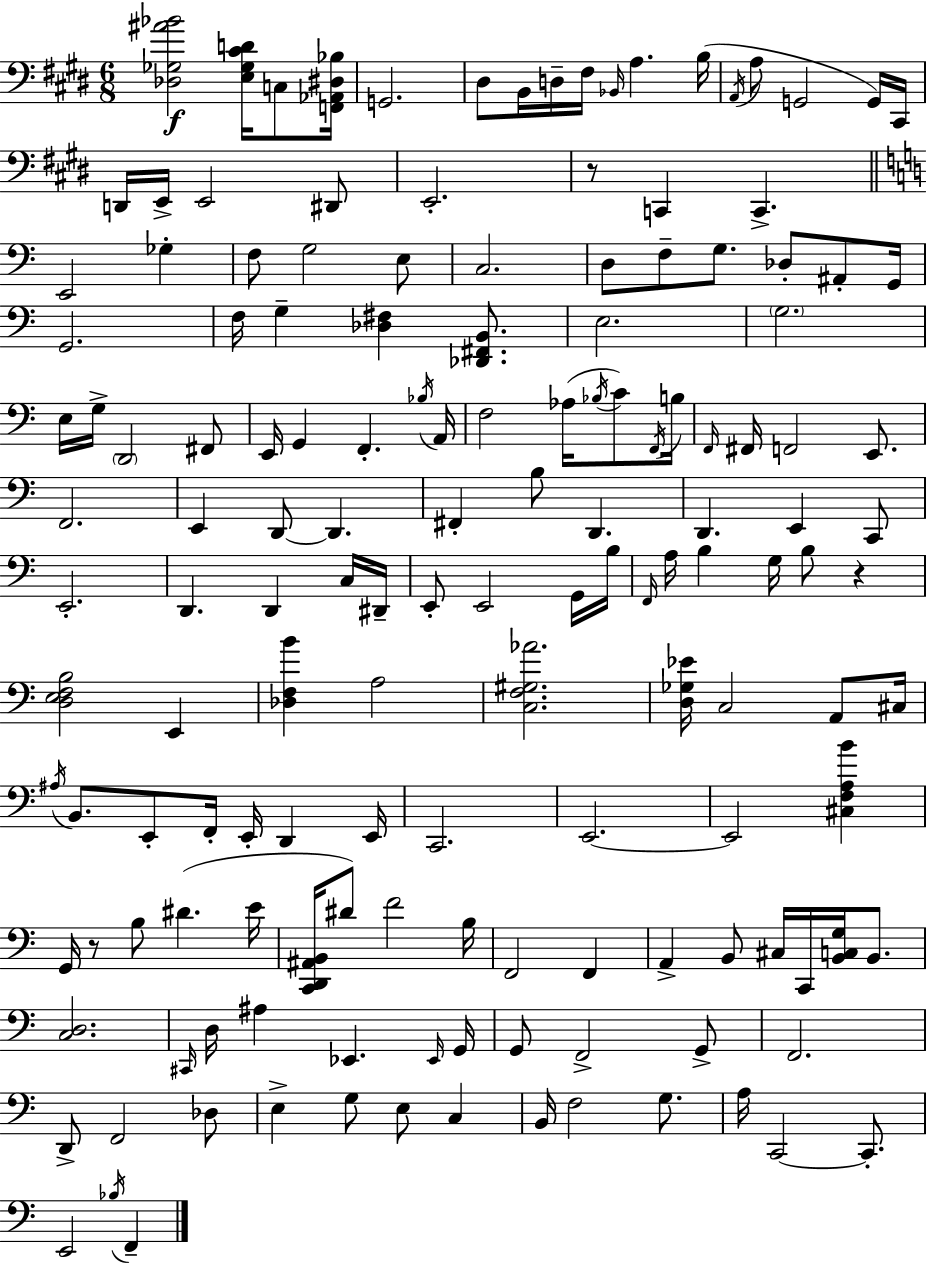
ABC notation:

X:1
T:
M:6/8
L:1/8
K:E clef=bass
!f![_D,_G,^A_B]4 [E,_G,C=D]/2 =C, [=F,,_A,,^D,_B,]/2 | =G,,6 | D, B,,/2 !tenuto!=D,/2 F,/2 {_B,,/2} A,3 (=B,/2 | {/A,,/2} A, =G,,4 =G,,/2) C,,/2 |
=D,,/2 !accent!E,,/2 E,,4 ^D,, | .E,,6 | z =C,,2 !accent!=C,,3 ||
K:C clef=bass
E,,4 ._G,2 | F, G,4 E, | C,6 | D, !tenuto!F, G,3/2 ._D, .^A,, G,,/2 |
G,,6 | F,/2 !tenuto!G,2 [_D,^F,]2 [_D,,^F,,B,,]3/2 | E,6 | G,6 |
E,/2 !accent!G,/2 D,,4 ^F,, | E,,/2 G,,2 .F,,3 {/_B,/2} A,,/2 | F,4 (_A,/2 {/_B,/2} C) {/F,,/2} =B,/2 | {F,,/2} ^F,,/2 =F,,4 E,,3/2 |
F,,6 | E,,2 D,,- D,,3 | .^F,,2 B, D,,3 | D,,3 E,,2 C,, |
.E,,6 | D,,3 D,,2 C,/2 !tenuto!^D,,/2 | .E,, E,,4 G,,/2 B,/2 | {F,,/2} A,/2 B,2 G,/2 B, z2 |
[D,E,F,B,]4 E,,2 | [_D,F,B]2 A,4 | [C,F,^G,_A]6 | [D,_G,_E]/2 C,4 A,, ^C,/2 |
{/^A,/2} B,,3/2 .E,, .F,,/2 .E,,/2 D,,2 E,,/2 | C,,6 | E,,6- | E,,4 [^C,F,A,B]2 |
G,,/2 z B, (^D3 E/2 | [C,,D,,^A,,B,,]/2 ^D) F4 B,/2 | F,,4 F,,2 | !accent!A,,2 B,, ^C,/2 =C,,/2 [B,,=C,G,]/2 B,,3/2 |
[C,D,]6 | {^C,,/2} D,/2 ^A,2 _E,,3 {_E,,/2} G,,/2 | G,, !accent!F,,4 !accent!G,, | F,,6 |
!accent!D,, F,,4 _D, | !accent!E,2 G, E, C,2 | B,,/2 F,4 G,3/2 | A,/2 C,,4- .C,,3/2 |
E,,4 {/_B,/2} !tenuto!F,,2 |]